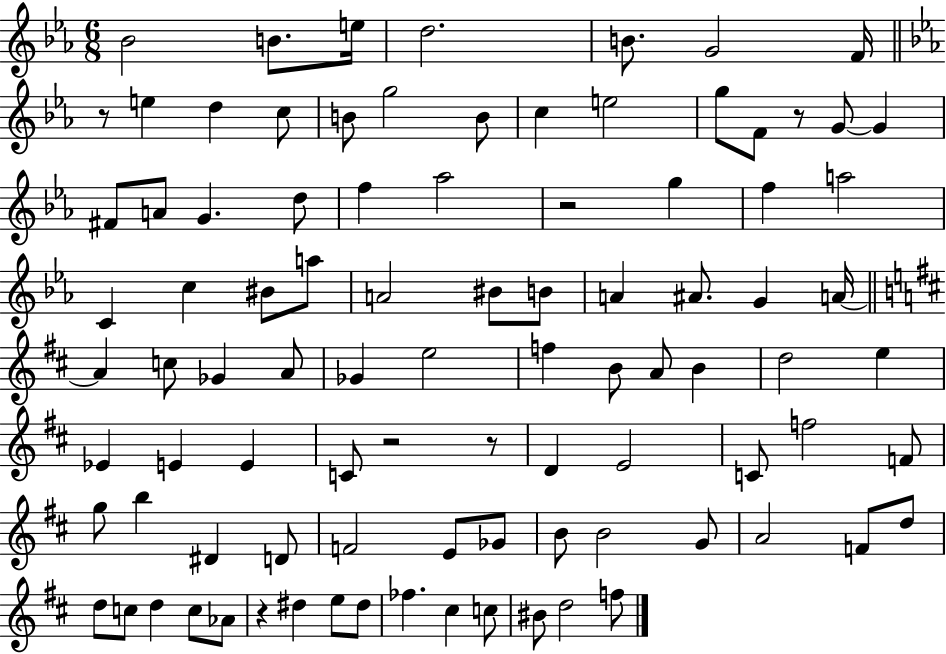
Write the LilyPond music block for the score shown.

{
  \clef treble
  \numericTimeSignature
  \time 6/8
  \key ees \major
  bes'2 b'8. e''16 | d''2. | b'8. g'2 f'16 | \bar "||" \break \key ees \major r8 e''4 d''4 c''8 | b'8 g''2 b'8 | c''4 e''2 | g''8 f'8 r8 g'8~ g'4 | \break fis'8 a'8 g'4. d''8 | f''4 aes''2 | r2 g''4 | f''4 a''2 | \break c'4 c''4 bis'8 a''8 | a'2 bis'8 b'8 | a'4 ais'8. g'4 a'16~ | \bar "||" \break \key b \minor a'4 c''8 ges'4 a'8 | ges'4 e''2 | f''4 b'8 a'8 b'4 | d''2 e''4 | \break ees'4 e'4 e'4 | c'8 r2 r8 | d'4 e'2 | c'8 f''2 f'8 | \break g''8 b''4 dis'4 d'8 | f'2 e'8 ges'8 | b'8 b'2 g'8 | a'2 f'8 d''8 | \break d''8 c''8 d''4 c''8 aes'8 | r4 dis''4 e''8 dis''8 | fes''4. cis''4 c''8 | bis'8 d''2 f''8 | \break \bar "|."
}